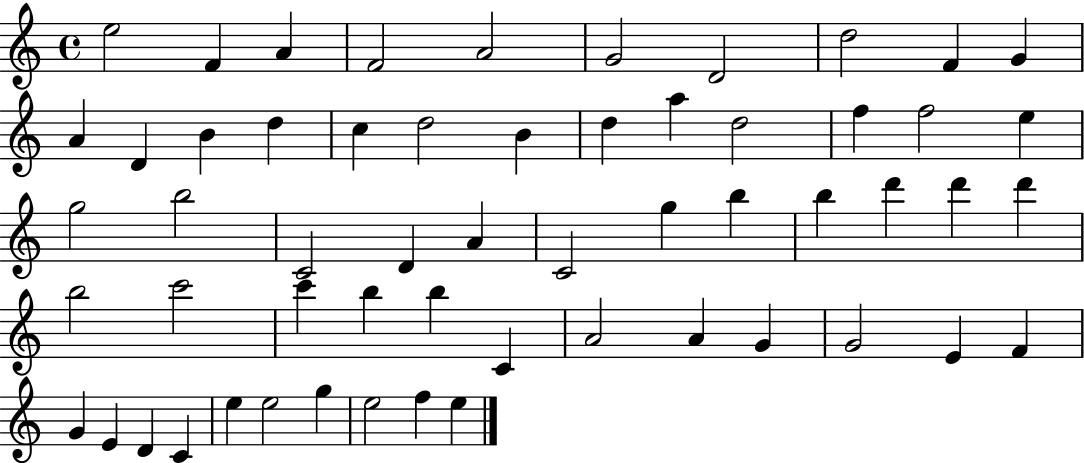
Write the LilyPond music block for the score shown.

{
  \clef treble
  \time 4/4
  \defaultTimeSignature
  \key c \major
  e''2 f'4 a'4 | f'2 a'2 | g'2 d'2 | d''2 f'4 g'4 | \break a'4 d'4 b'4 d''4 | c''4 d''2 b'4 | d''4 a''4 d''2 | f''4 f''2 e''4 | \break g''2 b''2 | c'2 d'4 a'4 | c'2 g''4 b''4 | b''4 d'''4 d'''4 d'''4 | \break b''2 c'''2 | c'''4 b''4 b''4 c'4 | a'2 a'4 g'4 | g'2 e'4 f'4 | \break g'4 e'4 d'4 c'4 | e''4 e''2 g''4 | e''2 f''4 e''4 | \bar "|."
}